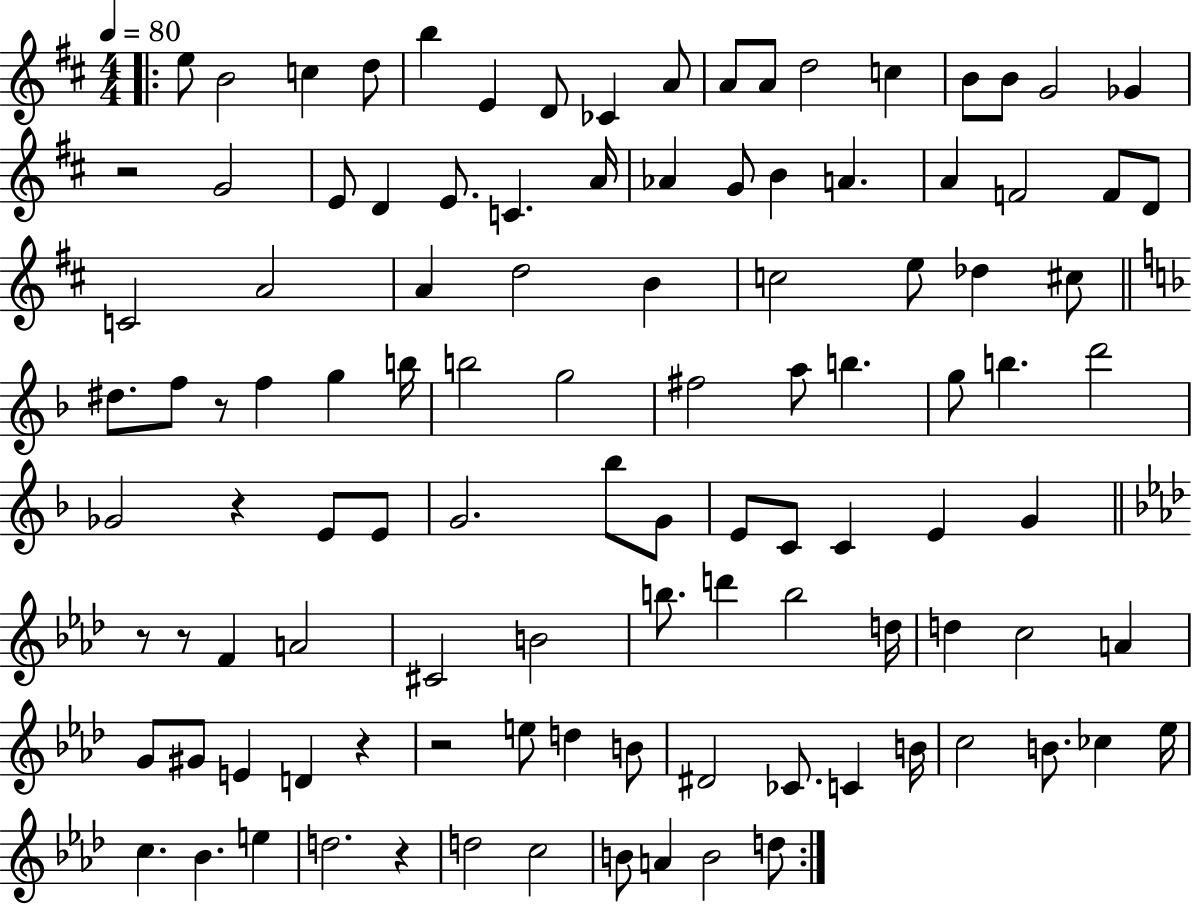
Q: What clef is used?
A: treble